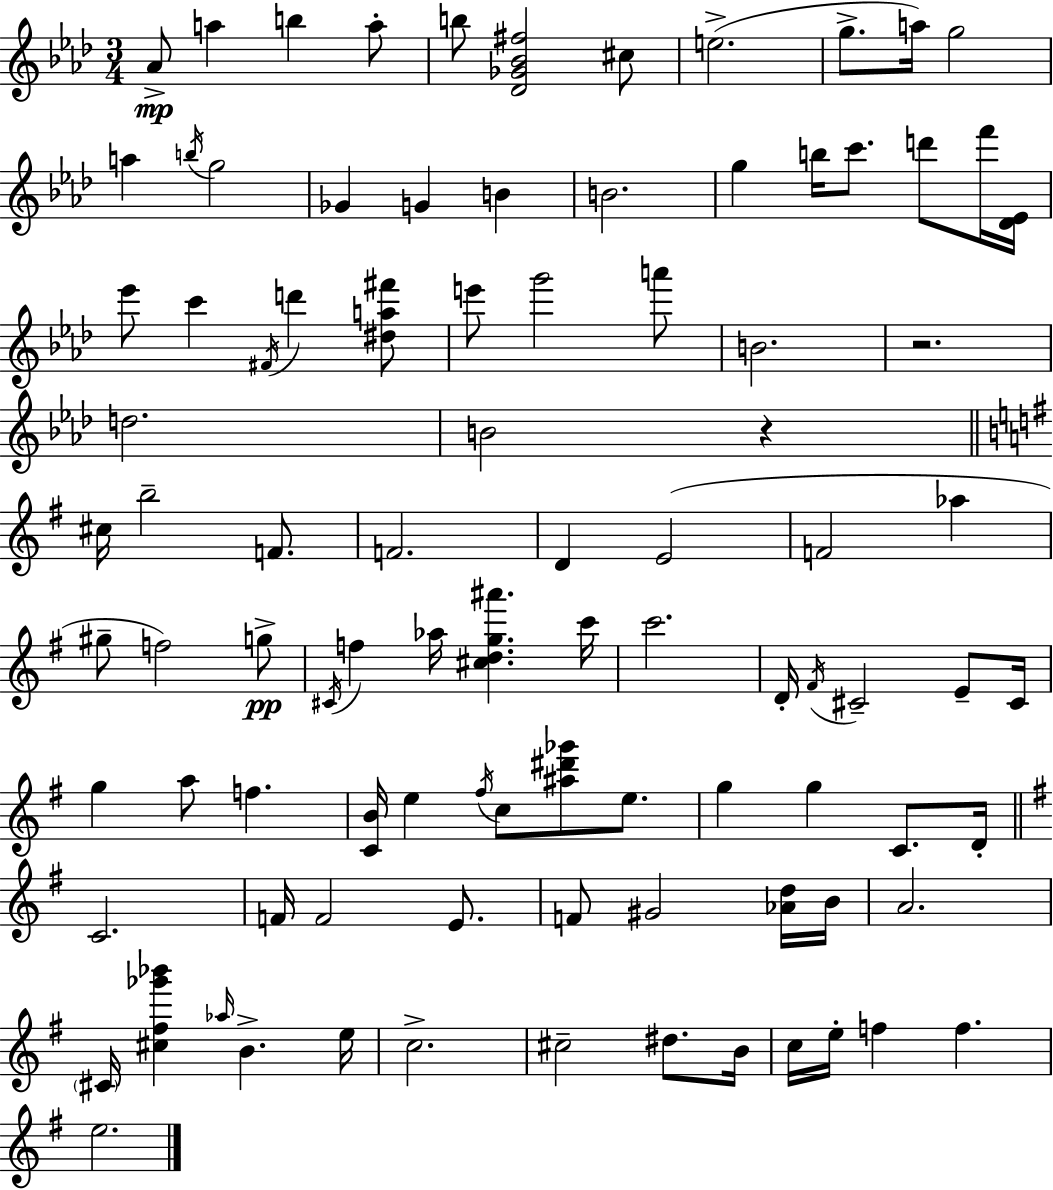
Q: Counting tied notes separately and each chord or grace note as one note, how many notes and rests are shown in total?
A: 95